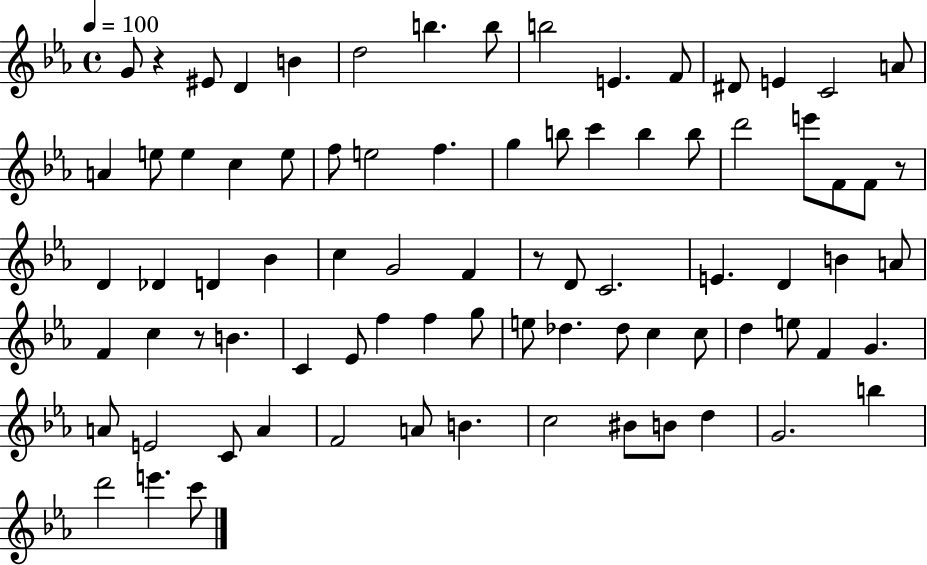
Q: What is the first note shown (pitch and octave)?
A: G4